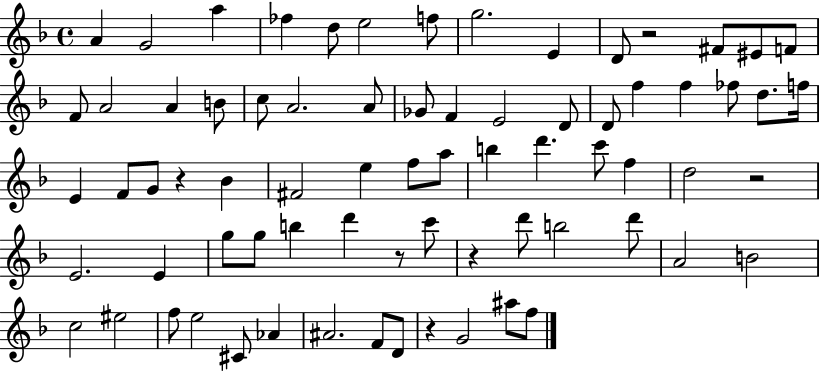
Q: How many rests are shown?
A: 6